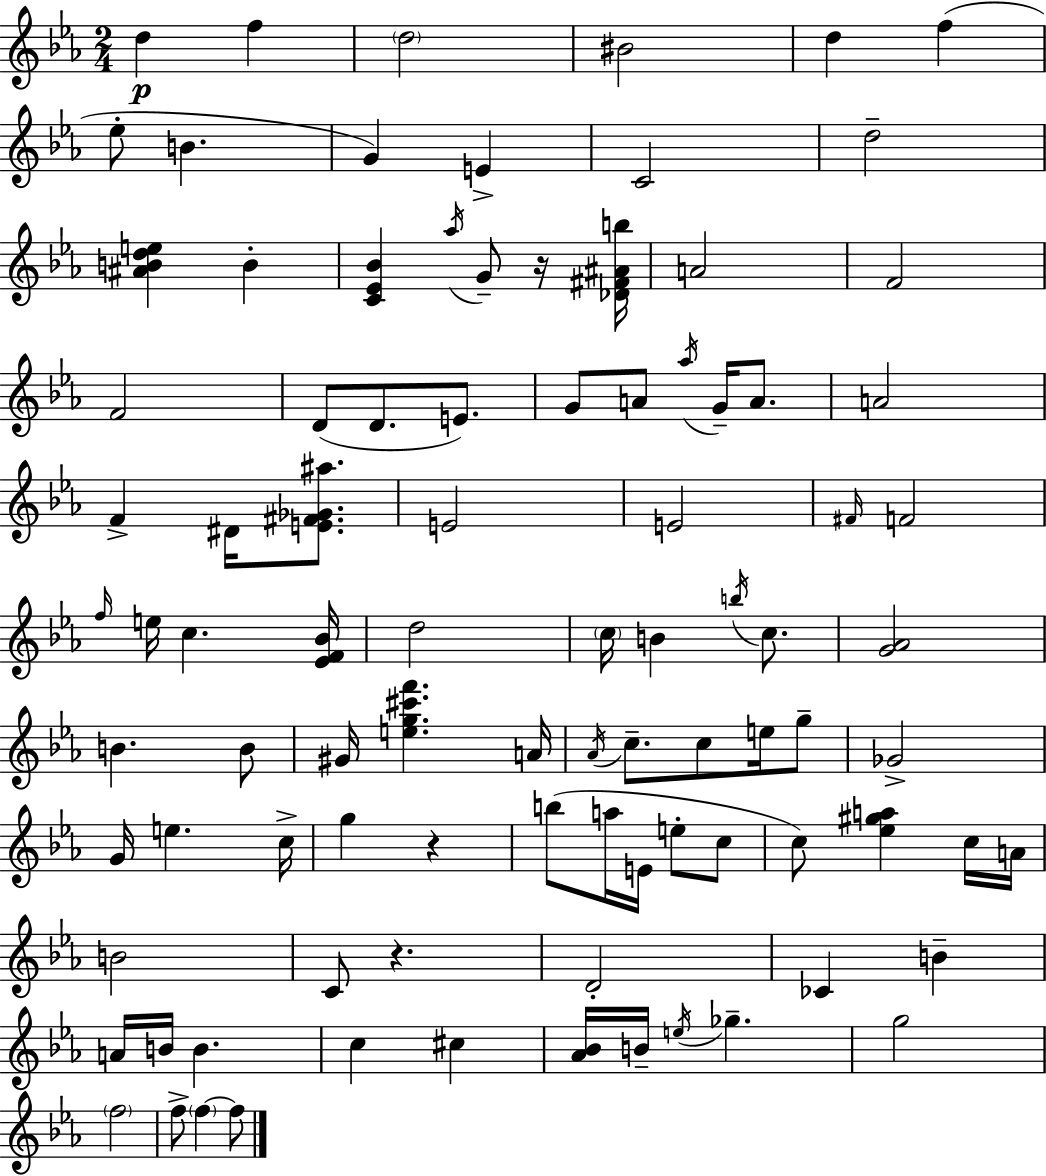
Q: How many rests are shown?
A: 3